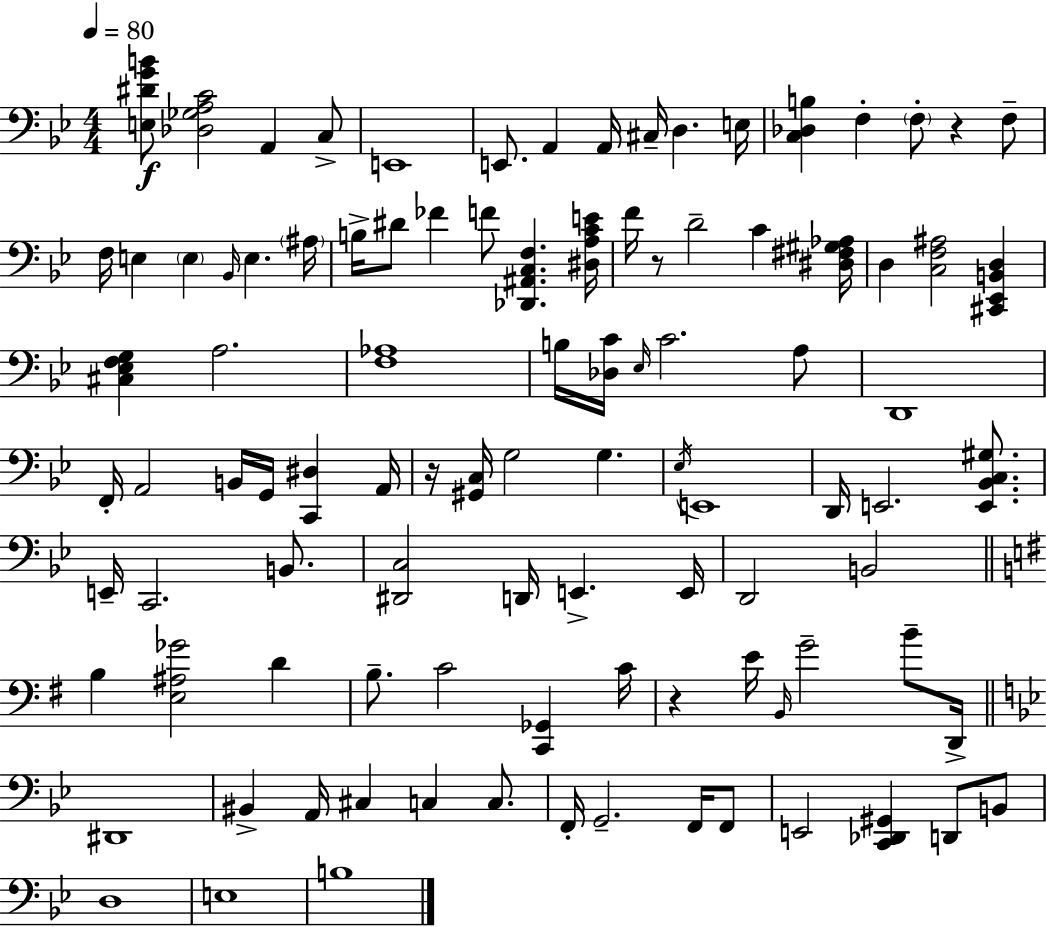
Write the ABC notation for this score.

X:1
T:
M:4/4
L:1/8
Q:1/4=80
K:Gm clef=bass
!f![=E,^DG=B] [_D,_G,A,C]4 A,,2 !accent!C, | =E,,8 | =E,,3/2 A,,2 A,,/2 !tenuto!^C,/2 D,3 =E,/2 | [C,_D,=B,]2 .F,2 .F, z2 !tenuto!F, |
F,/2 =E,2 =E,2 {B,,/2} =E,3 ^A,/2 | !accent!=B,/2 ^D _F2 =F [_D,,^A,,C,=F,]3 [^D,=A,C=E]/2 | F/2 z !tenuto!D4 C2 [^D,^F,^G,_A,]/2 | D,2 [C,F,^A,]4 [^C,,E,,=B,,D,]2 |
[^C,E,F,G,]2 A,6 | [F,_A,]8 | =B,/2 [_D,C]/2 {E,/2} C6 A, | D,,8 |
.F,,/2 A,,4 =B,,/2 G,,/2 [C,,^D,]2 A,,/2 | z/2 [^G,,C,]/2 =G,4 =G,3 | {/E,/2} =E,,8 | D,,/2 =E,,6 [=E,,B,,C,^G,]3/2 |
!tenuto!=E,,/2 C,,6 =B,,3/2 | [^D,,C,]4 =D,,/2 !accent!=E,,3 =E,,/2 | D,,4 =B,,4 ||
K:G clef=bass
B,2 [E,^A,_G]4 D2 | !tenuto!B,3/2 C4 [C,,_G,,]2 C/2 | z2 E/2 {B,,/2} !tenuto!G4 !tenuto!B !accent!D,,/2 ||
K:Gm clef=bass
^D,,8 | !accent!^B,,2 A,,/2 ^C,2 =C,2 =C,3/2 | .F,,/2 !tenuto!G,,6 F,,/2 F,, | =E,,4 [C,,_D,,^G,,]2 =D,, =B,, |
D,8 | =E,8 | =B,8 |]